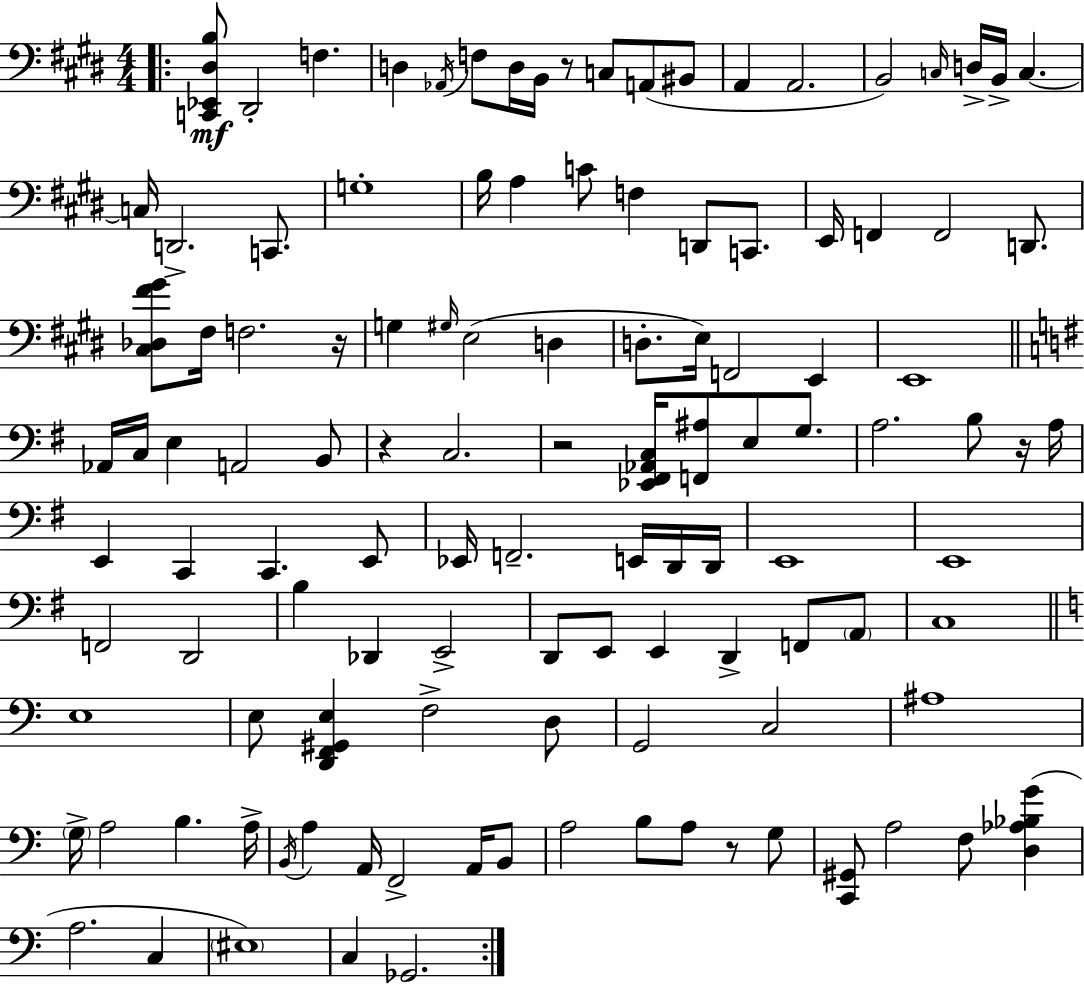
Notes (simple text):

[C2,Eb2,D#3,B3]/e D#2/h F3/q. D3/q {Ab2/s} F3/e D3/s B2/s R/e C3/e A2/e B#2/e A2/q A2/h. B2/h {C3/s} D3/s B2/s C3/q. C3/s D2/h. C2/e. G3/w B3/s A3/q C4/e F3/q D2/e C2/e. E2/s F2/q F2/h D2/e. [C#3,Db3,F#4,G#4]/e F#3/s F3/h. R/s G3/q {G#3/s} E3/h D3/q D3/e. E3/s F2/h E2/q E2/w Ab2/s C3/s E3/q A2/h B2/e R/q C3/h. R/h [Eb2,F#2,Ab2,C3]/s [F2,A#3]/e E3/e G3/e. A3/h. B3/e R/s A3/s E2/q C2/q C2/q. E2/e Eb2/s F2/h. E2/s D2/s D2/s E2/w E2/w F2/h D2/h B3/q Db2/q E2/h D2/e E2/e E2/q D2/q F2/e A2/e C3/w E3/w E3/e [D2,F2,G#2,E3]/q F3/h D3/e G2/h C3/h A#3/w G3/s A3/h B3/q. A3/s {B2/s} A3/q A2/s F2/h A2/s B2/e A3/h B3/e A3/e R/e G3/e [C2,G#2]/e A3/h F3/e [D3,Ab3,Bb3,G4]/q A3/h. C3/q E#3/w C3/q Gb2/h.